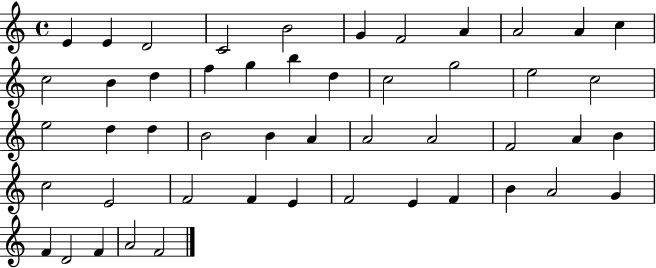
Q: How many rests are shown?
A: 0